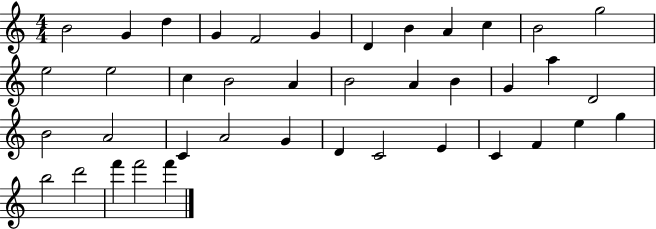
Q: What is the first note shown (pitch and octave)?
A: B4